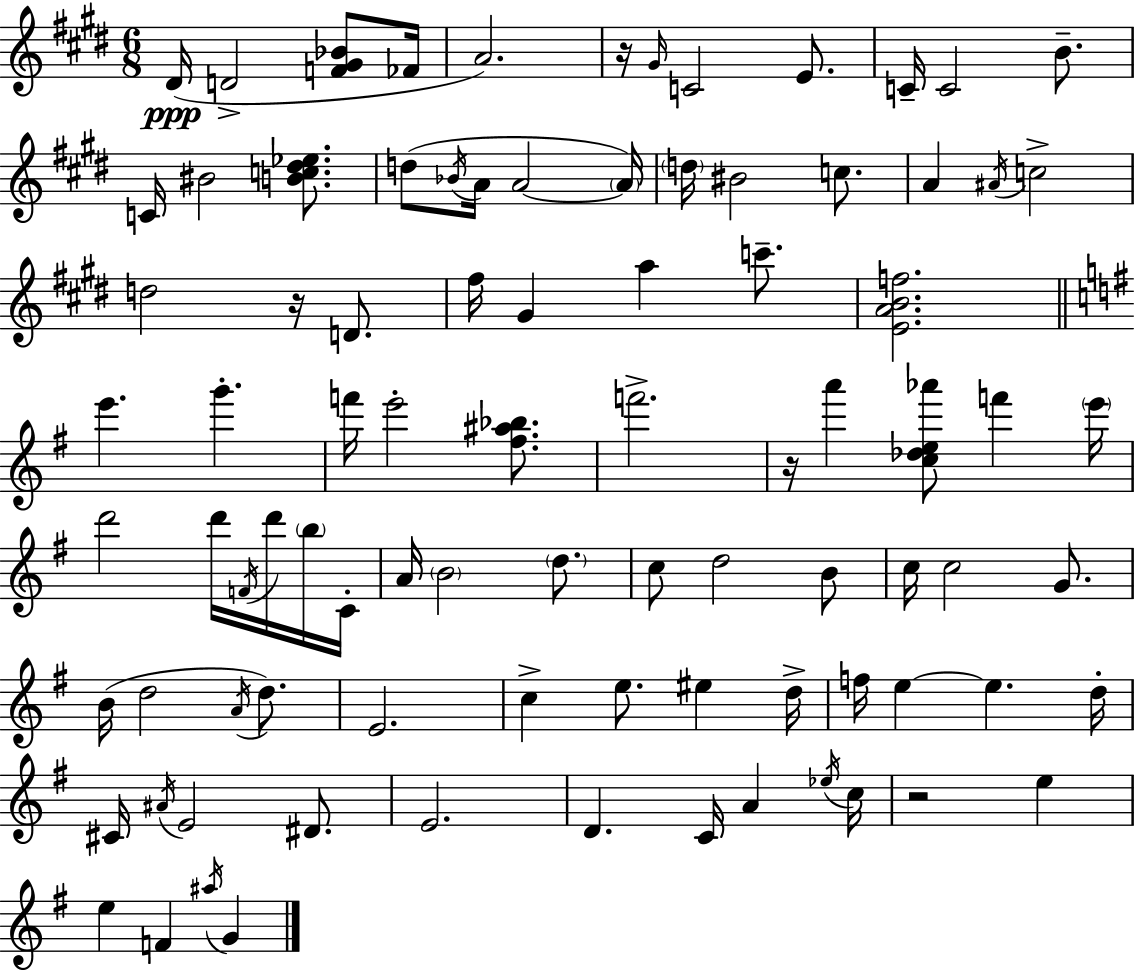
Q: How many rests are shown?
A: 4